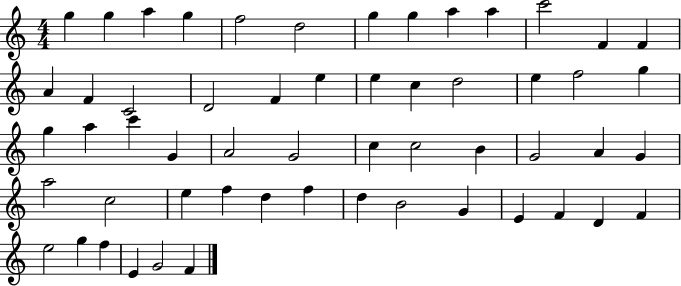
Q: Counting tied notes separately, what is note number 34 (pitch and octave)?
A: B4